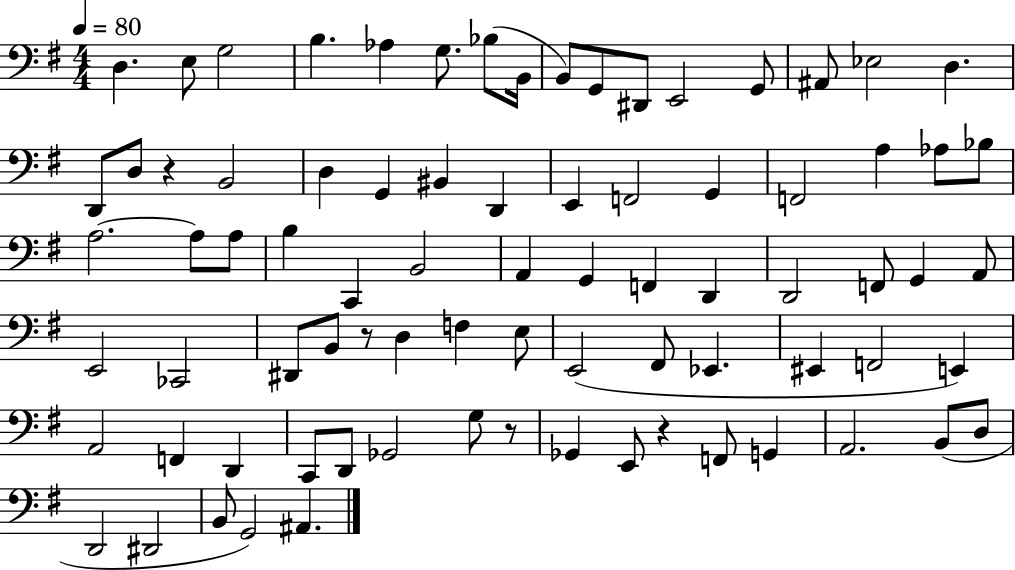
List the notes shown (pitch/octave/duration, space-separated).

D3/q. E3/e G3/h B3/q. Ab3/q G3/e. Bb3/e B2/s B2/e G2/e D#2/e E2/h G2/e A#2/e Eb3/h D3/q. D2/e D3/e R/q B2/h D3/q G2/q B#2/q D2/q E2/q F2/h G2/q F2/h A3/q Ab3/e Bb3/e A3/h. A3/e A3/e B3/q C2/q B2/h A2/q G2/q F2/q D2/q D2/h F2/e G2/q A2/e E2/h Cb2/h D#2/e B2/e R/e D3/q F3/q E3/e E2/h F#2/e Eb2/q. E#2/q F2/h E2/q A2/h F2/q D2/q C2/e D2/e Gb2/h G3/e R/e Gb2/q E2/e R/q F2/e G2/q A2/h. B2/e D3/e D2/h D#2/h B2/e G2/h A#2/q.